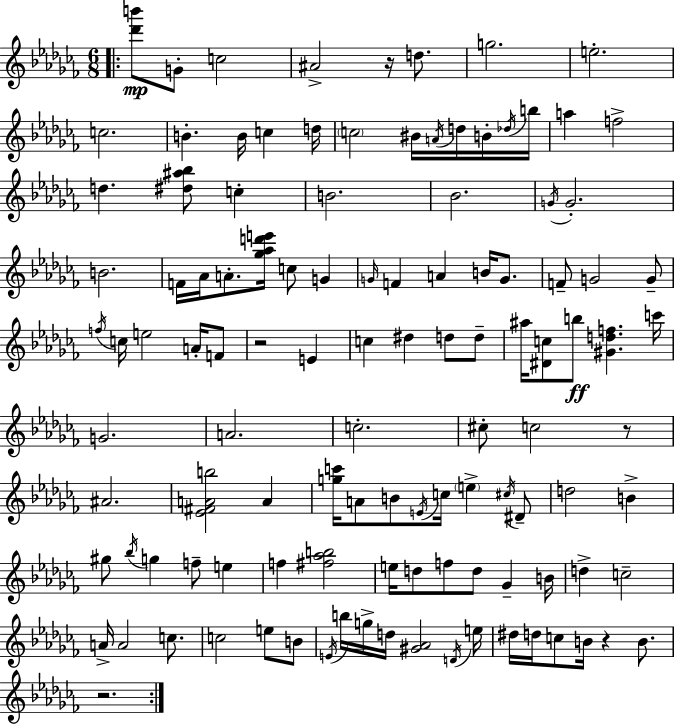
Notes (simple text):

[Db6,B6]/e G4/e C5/h A#4/h R/s D5/e. G5/h. E5/h. C5/h. B4/q. B4/s C5/q D5/s C5/h B#4/s {A4/s} D5/s B4/s {Db5/s} B5/s A5/q F5/h D5/q. [D#5,A#5,Bb5]/e C5/q B4/h. Bb4/h. {G4/s} G4/h. B4/h. F4/s Ab4/s A4/e. [Gb5,Ab5,D6,E6]/s C5/e G4/q {G4/s} F4/q A4/q B4/s G4/e. F4/e G4/h G4/e {F5/s} C5/s E5/h A4/s F4/e R/h E4/q C5/q D#5/q D5/e D5/e A#5/s [D#4,C5]/e B5/e [G#4,D5,F5]/q. C6/s G4/h. A4/h. C5/h. C#5/e C5/h R/e A#4/h. [Eb4,F#4,A4,B5]/h A4/q [G5,C6]/s A4/e B4/e {E4/s} C5/s E5/q {C#5/s} D#4/e D5/h B4/q G#5/e {Bb5/s} G5/q F5/e E5/q F5/q [F#5,Ab5,B5]/h E5/s D5/e F5/e D5/e Gb4/q B4/s D5/q C5/h A4/s A4/h C5/e. C5/h E5/e B4/e {E4/s} B5/s G5/s D5/s [G#4,Ab4]/h {D4/s} E5/s D#5/s D5/s C5/e B4/s R/q B4/e. R/h.